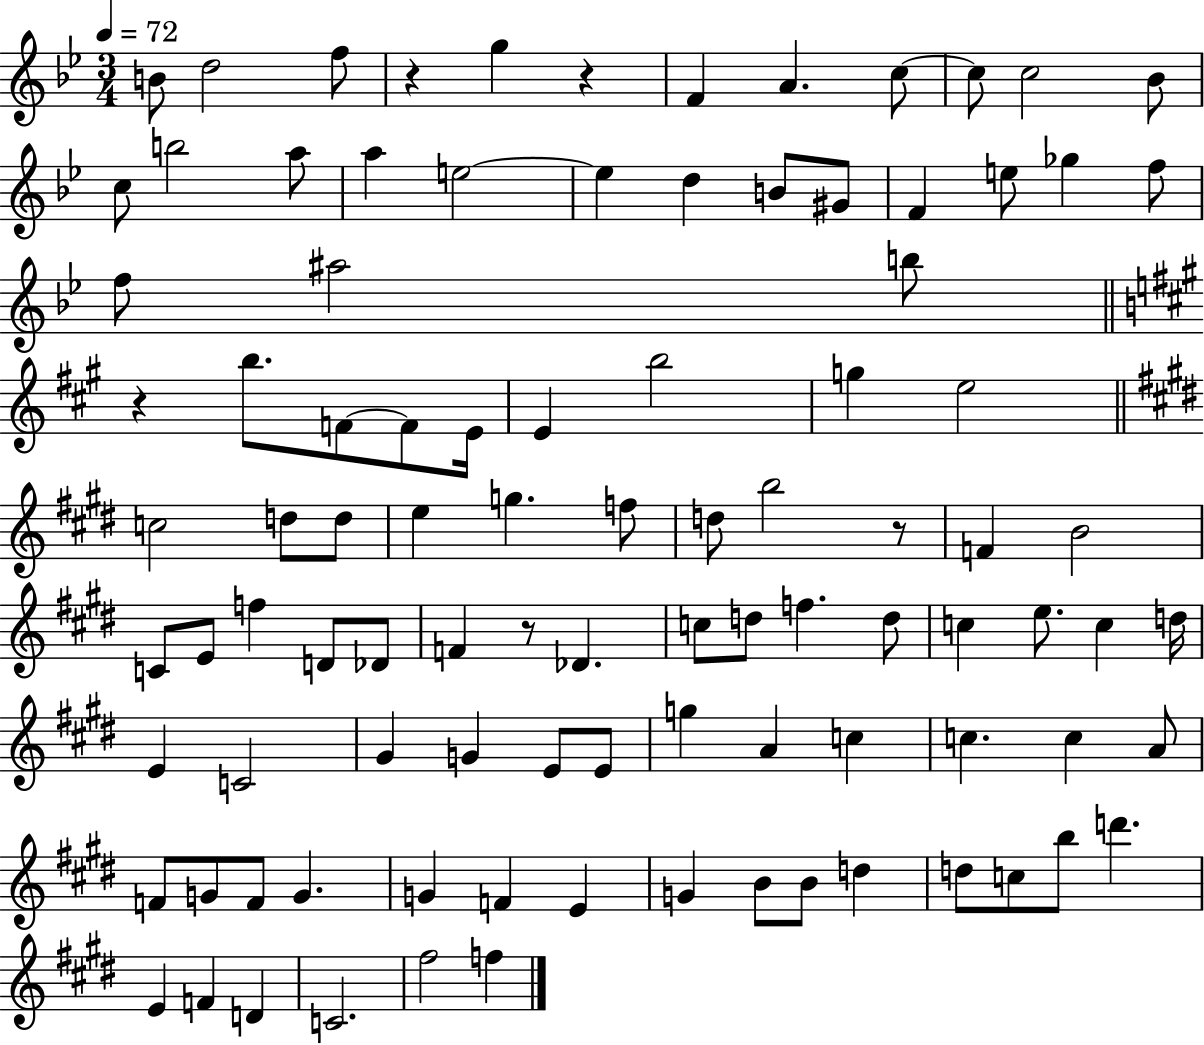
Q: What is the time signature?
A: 3/4